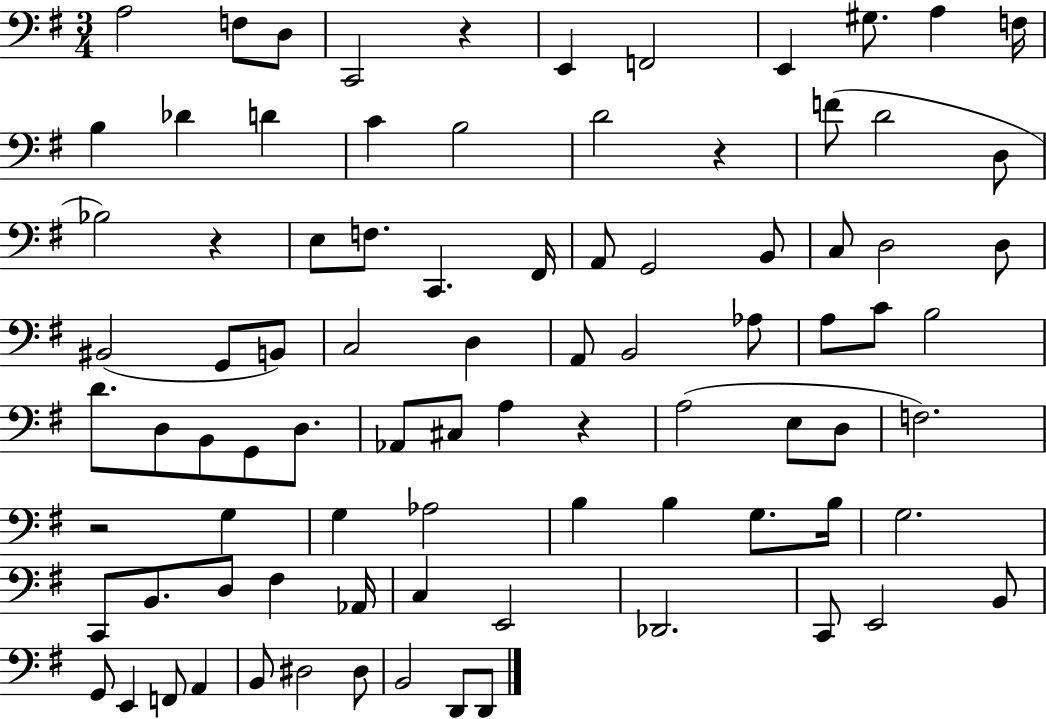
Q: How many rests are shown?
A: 5